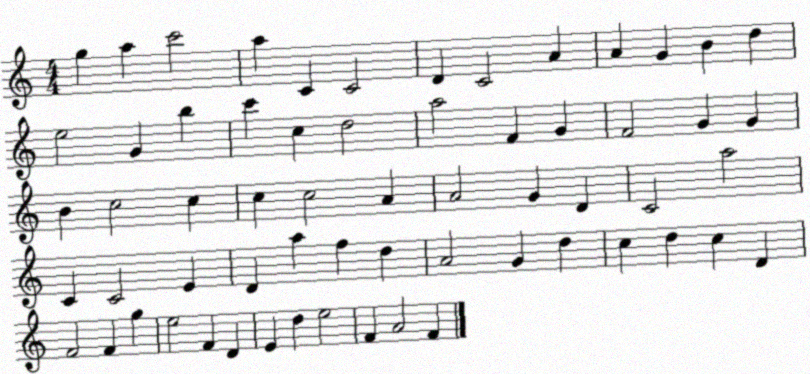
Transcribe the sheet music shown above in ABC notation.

X:1
T:
M:4/4
L:1/8
K:C
g2 a2 c'4 | a2 C2 C4 | D2 C4 A2 | A2 G2 B2 d2 |
e4 G2 b2 | c'2 c2 d4 | a4 F2 G2 | F4 G2 G2 |
B2 c4 c2 | c2 c4 A2 | A4 G2 D2 | C4 a4 |
C2 C4 E2 | D2 a2 f2 d2 | A4 G2 d2 | c2 d2 c2 D2 |
F4 F2 g2 | e4 F2 D2 | E2 d2 e4 | F2 A4 F2 |]